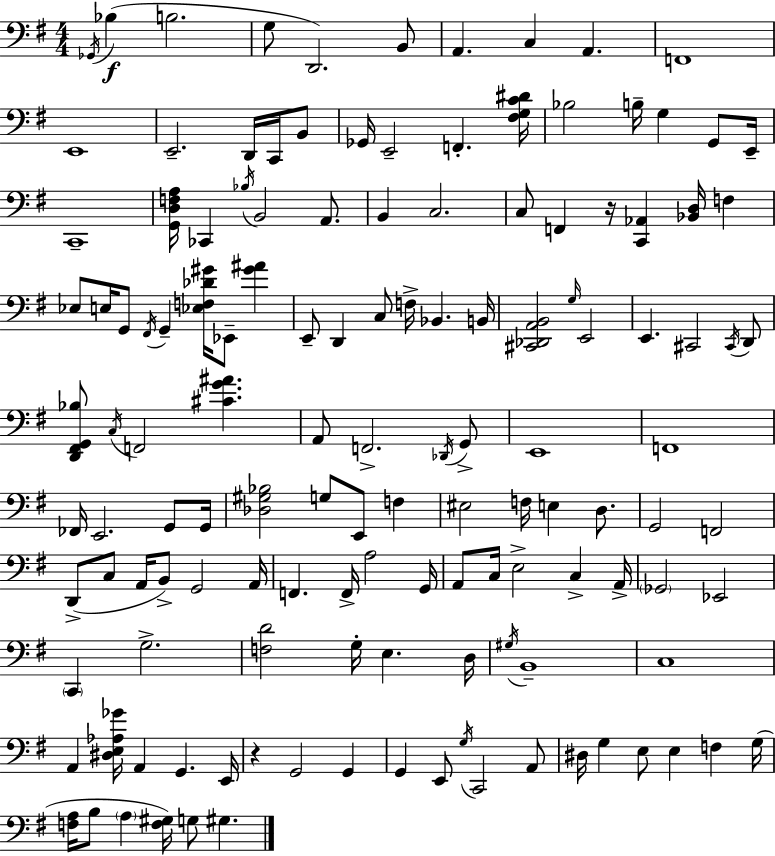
{Gb2/s} Bb3/q B3/h. G3/e D2/h. B2/e A2/q. C3/q A2/q. F2/w E2/w E2/h. D2/s C2/s B2/e Gb2/s E2/h F2/q. [F#3,G3,C4,D#4]/s Bb3/h B3/s G3/q G2/e E2/s C2/w [G2,D3,F3,A3]/s Cb2/q {Bb3/s} B2/h A2/e. B2/q C3/h. C3/e F2/q R/s [C2,Ab2]/q [Bb2,D3]/s F3/q Eb3/e E3/s G2/e {F#2/s} G2/q [Eb3,F3,Db4,G#4]/s Eb2/e [G#4,A#4]/q E2/e D2/q C3/e F3/s Bb2/q. B2/s [C#2,Db2,A2,B2]/h {G3/s} E2/h E2/q. C#2/h {C#2/s} D2/e [D2,F#2,G2,Bb3]/e {C3/s} F2/h [C#4,G4,A#4]/q. A2/e F2/h. {Db2/s} G2/e E2/w F2/w Fb2/s E2/h. G2/e G2/s [Db3,G#3,Bb3]/h G3/e E2/e F3/q E#3/h F3/s E3/q D3/e. G2/h F2/h D2/e C3/e A2/s B2/e G2/h A2/s F2/q. F2/s A3/h G2/s A2/e C3/s E3/h C3/q A2/s Gb2/h Eb2/h C2/q G3/h. [F3,D4]/h G3/s E3/q. D3/s {G#3/s} B2/w C3/w A2/q [D#3,E3,Ab3,Gb4]/s A2/q G2/q. E2/s R/q G2/h G2/q G2/q E2/e {G3/s} C2/h A2/e D#3/s G3/q E3/e E3/q F3/q G3/s [F3,A3]/s B3/e A3/q [F3,G#3]/s G3/e G#3/q.